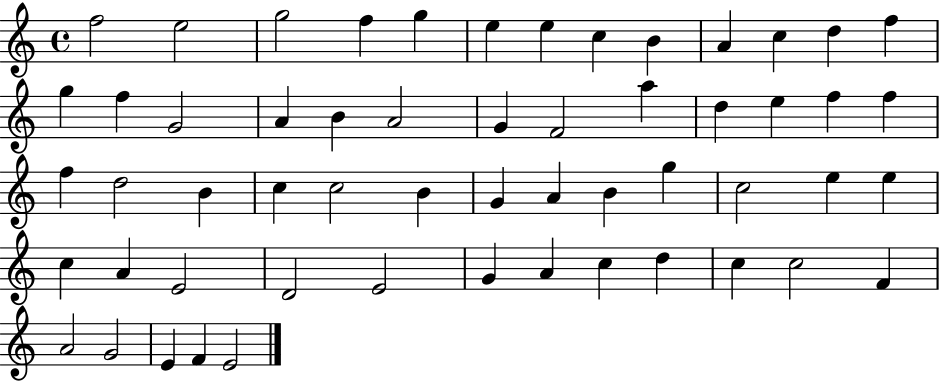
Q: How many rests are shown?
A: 0